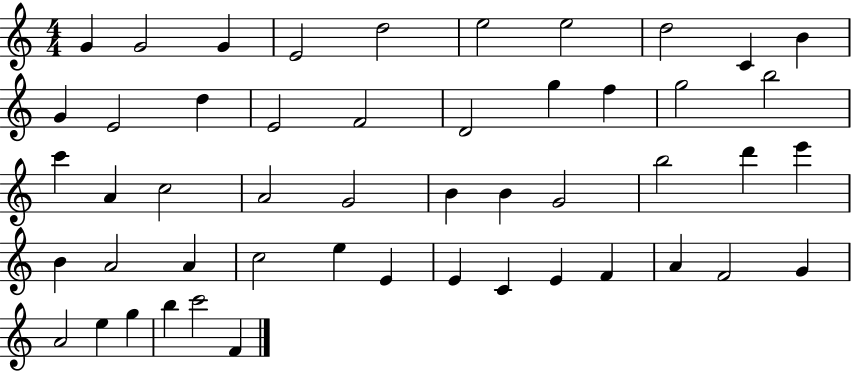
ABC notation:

X:1
T:
M:4/4
L:1/8
K:C
G2 G4 G2 | E4 d4 | e4 e4 | d4 C2 B2 |
G2 E4 d2 | E4 F4 | D4 g2 f2 | g4 b4 |
c'2 A2 c4 | A4 G4 | B2 B2 G4 | b4 d'2 e'2 |
B2 A4 A2 | c4 e2 E2 | E2 C2 E2 F2 | A2 F4 G2 |
A4 e2 g2 | b2 c'4 F2 |]